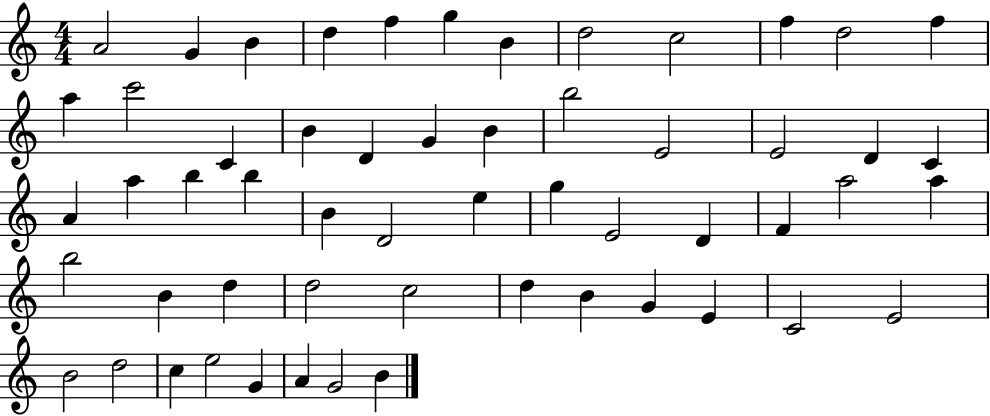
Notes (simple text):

A4/h G4/q B4/q D5/q F5/q G5/q B4/q D5/h C5/h F5/q D5/h F5/q A5/q C6/h C4/q B4/q D4/q G4/q B4/q B5/h E4/h E4/h D4/q C4/q A4/q A5/q B5/q B5/q B4/q D4/h E5/q G5/q E4/h D4/q F4/q A5/h A5/q B5/h B4/q D5/q D5/h C5/h D5/q B4/q G4/q E4/q C4/h E4/h B4/h D5/h C5/q E5/h G4/q A4/q G4/h B4/q